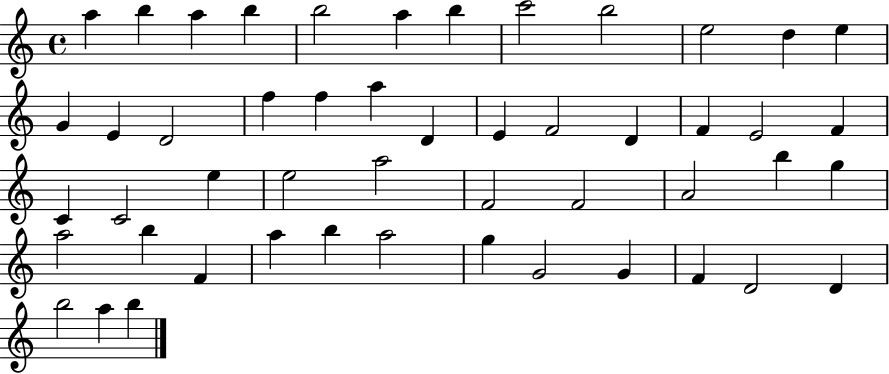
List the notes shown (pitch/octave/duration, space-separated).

A5/q B5/q A5/q B5/q B5/h A5/q B5/q C6/h B5/h E5/h D5/q E5/q G4/q E4/q D4/h F5/q F5/q A5/q D4/q E4/q F4/h D4/q F4/q E4/h F4/q C4/q C4/h E5/q E5/h A5/h F4/h F4/h A4/h B5/q G5/q A5/h B5/q F4/q A5/q B5/q A5/h G5/q G4/h G4/q F4/q D4/h D4/q B5/h A5/q B5/q